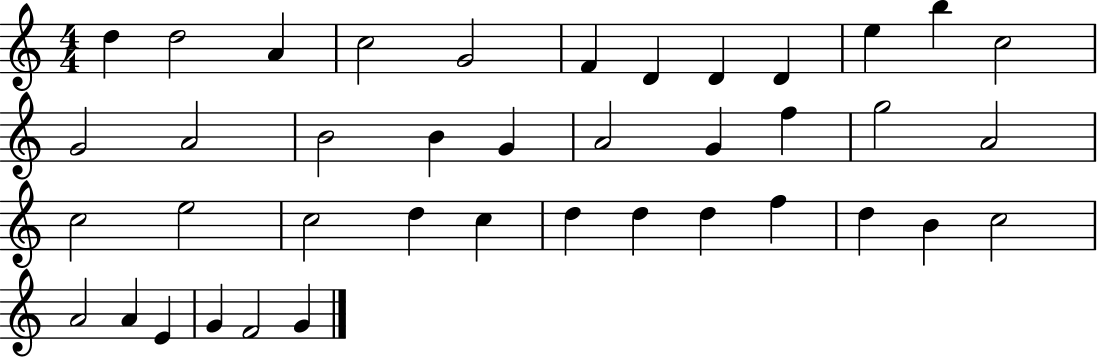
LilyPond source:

{
  \clef treble
  \numericTimeSignature
  \time 4/4
  \key c \major
  d''4 d''2 a'4 | c''2 g'2 | f'4 d'4 d'4 d'4 | e''4 b''4 c''2 | \break g'2 a'2 | b'2 b'4 g'4 | a'2 g'4 f''4 | g''2 a'2 | \break c''2 e''2 | c''2 d''4 c''4 | d''4 d''4 d''4 f''4 | d''4 b'4 c''2 | \break a'2 a'4 e'4 | g'4 f'2 g'4 | \bar "|."
}